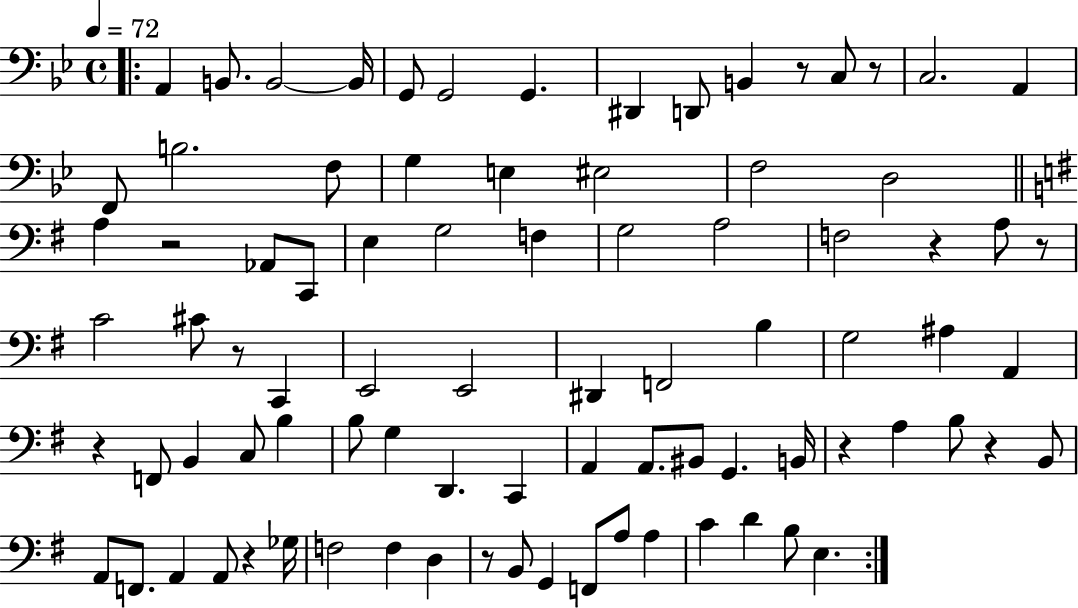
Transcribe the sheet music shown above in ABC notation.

X:1
T:
M:C
L:1/8
Q:1/4=72
K:Bb clef=bass
|: A,,2 =B,,3/2 =B,,4- =B,,/2 | G,, G,,4 G,,3 | ^D,,2 =D,, =B,,2 z C, z | C,6 A,,2 |
F,, =B,6 F, | G,2 =E,2 ^E,4 | F,4 D,4 ||
K:G clef=bass
A,2 z4 _A,, C,, | E,2 G,4 =F,2 | G,4 A,4 | =F,4 z2 A, z |
C4 ^C z =C,,2 | E,,4 E,,4 | ^D,,2 =F,,4 B,2 | G,4 ^A,2 =A,,2 |
z2 =F,, B,,2 C, B,2 | B, G,2 D,,3 C,,2 | A,,2 A,,3/2 ^B,, G,,3 =B,,/2 | z2 A,2 B, z2 B,, |
A,, =F,,3/2 A,,2 A,, z2 _G,/2 | =F,4 =F,2 D,2 | z B,, G,,2 =F,, A, A,2 | C2 D2 B, E,3 :|